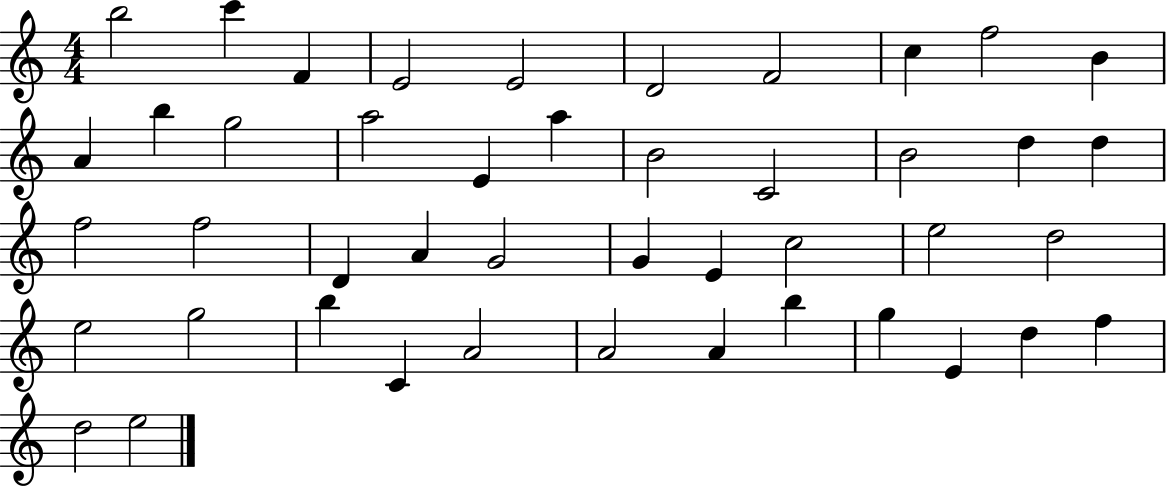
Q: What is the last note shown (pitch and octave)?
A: E5